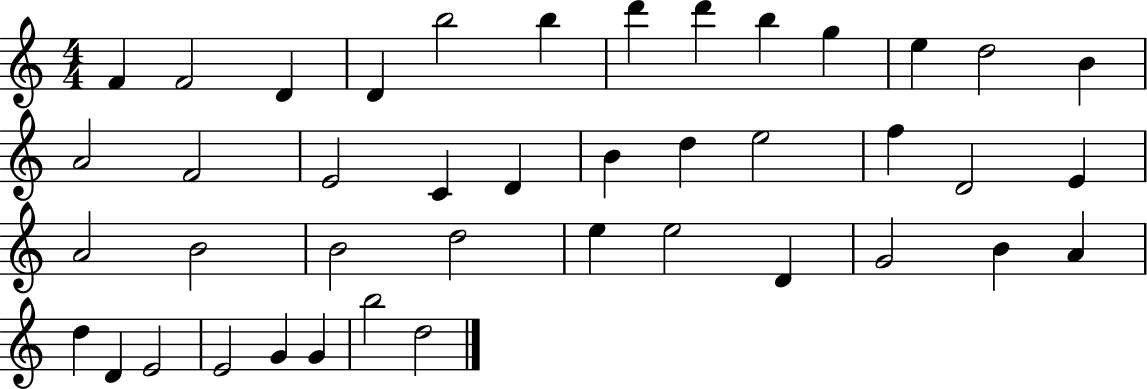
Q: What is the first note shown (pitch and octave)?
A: F4